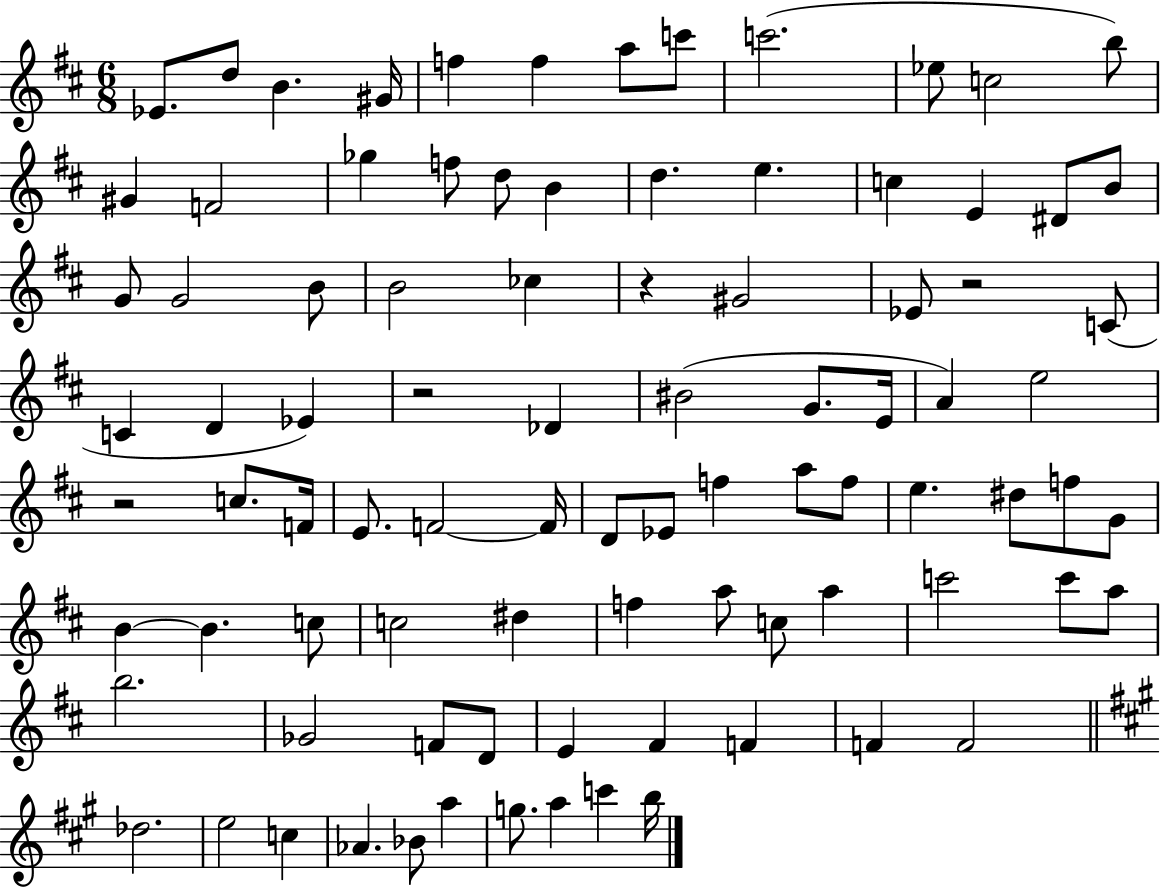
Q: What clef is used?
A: treble